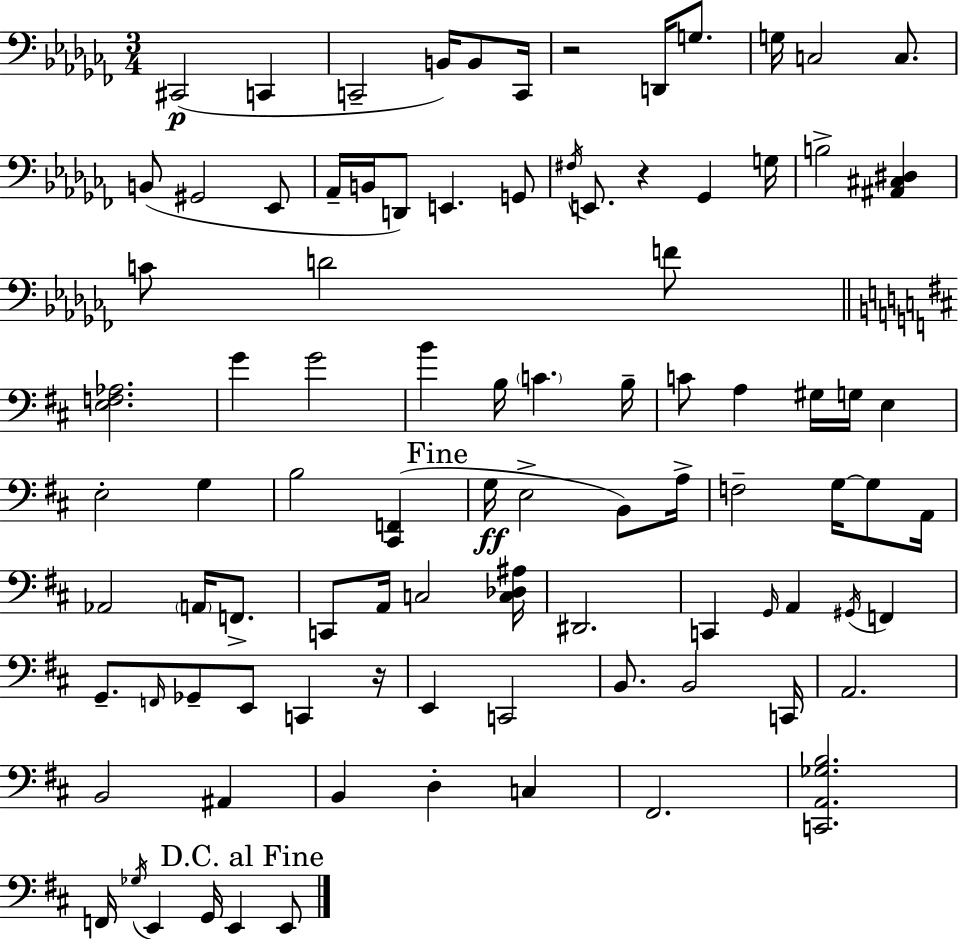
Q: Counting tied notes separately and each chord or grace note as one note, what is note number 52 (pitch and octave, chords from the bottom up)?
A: A2